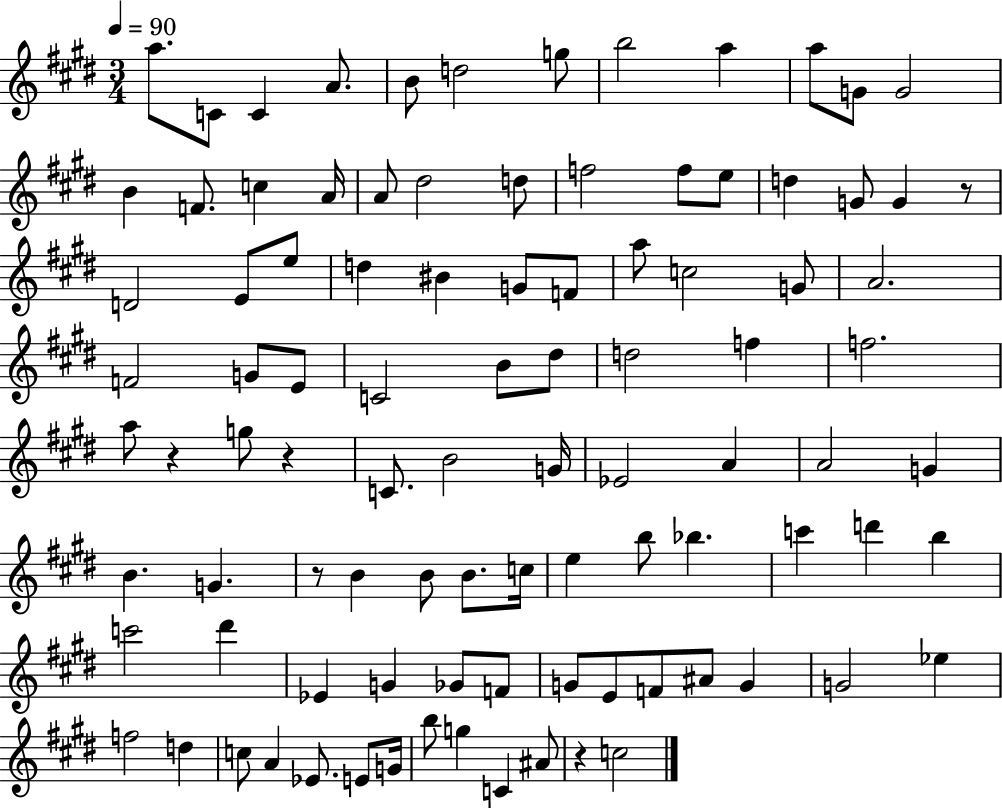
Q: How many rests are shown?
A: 5